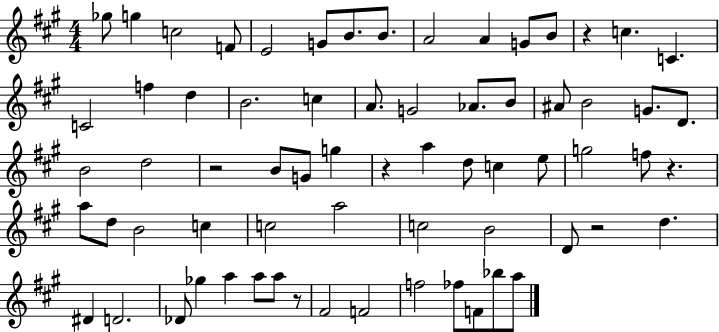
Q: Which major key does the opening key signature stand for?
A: A major